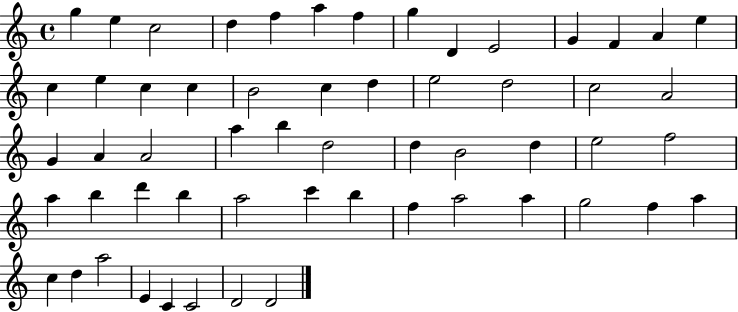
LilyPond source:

{
  \clef treble
  \time 4/4
  \defaultTimeSignature
  \key c \major
  g''4 e''4 c''2 | d''4 f''4 a''4 f''4 | g''4 d'4 e'2 | g'4 f'4 a'4 e''4 | \break c''4 e''4 c''4 c''4 | b'2 c''4 d''4 | e''2 d''2 | c''2 a'2 | \break g'4 a'4 a'2 | a''4 b''4 d''2 | d''4 b'2 d''4 | e''2 f''2 | \break a''4 b''4 d'''4 b''4 | a''2 c'''4 b''4 | f''4 a''2 a''4 | g''2 f''4 a''4 | \break c''4 d''4 a''2 | e'4 c'4 c'2 | d'2 d'2 | \bar "|."
}